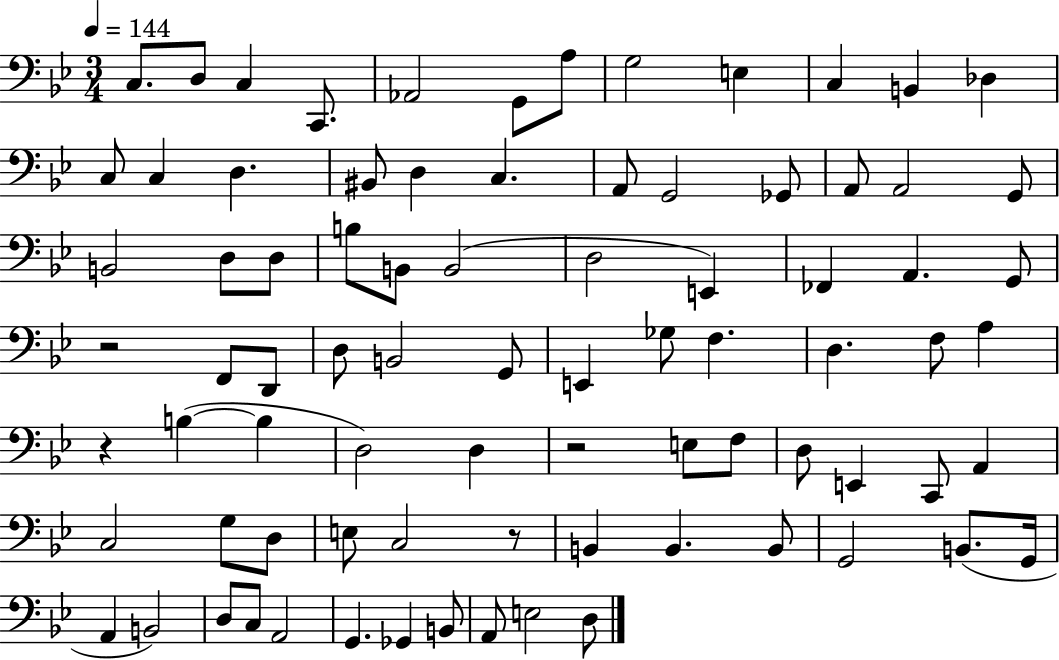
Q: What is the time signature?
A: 3/4